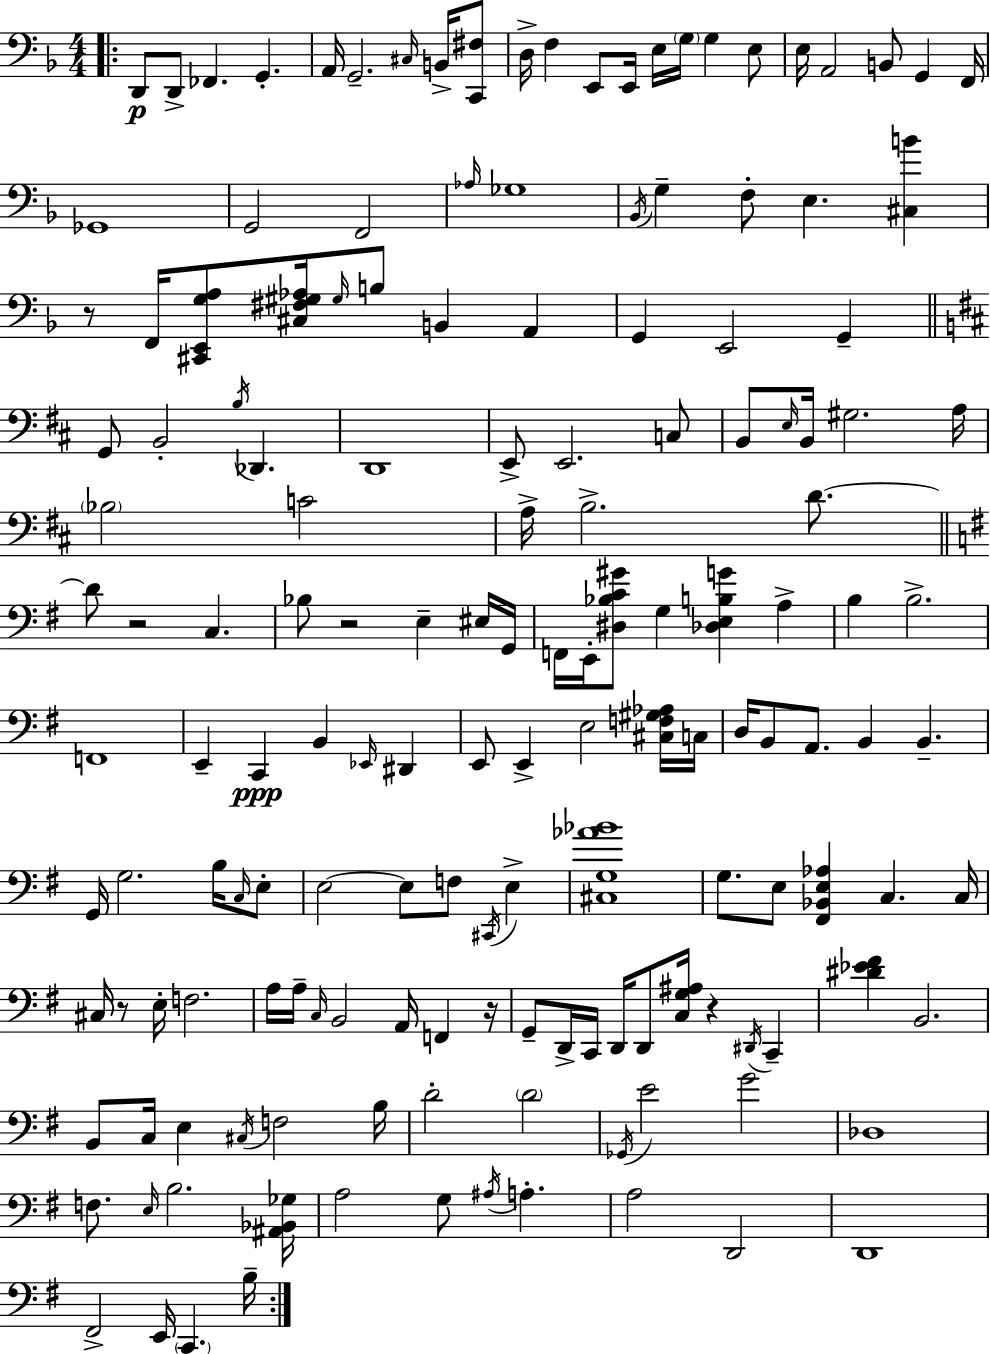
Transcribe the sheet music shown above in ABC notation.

X:1
T:
M:4/4
L:1/8
K:Dm clef=bass
|: !p!D,, !accent!D,, _F,,3 .G,,3 | A,,/2 !tenuto!G,,6 {^C,/2} !accent!=B,,/2 [=C,,^F,] | !accent!D,/2 F,2 E,, E,,/2 E,/2 G,/2 G,2 E, | E,/2 A,,4 =B,, G,,2 F,,/2 |
_G,,8 | G,,4 F,,4 | {_A,/2} _G,8 | {/B,,/2} !tenuto!G,2 .F, E,3 [^C,=B]2 |
z F,,/2 [^C,,E,,G,A,] [^C,^F,^G,_A,]/2 {^G,/2} =B, =B,,2 =A,,2 | G,,2 E,,4 !tenuto!G,,2 ||
K:D clef=bass
G,, .B,,4 {/B,/2} _D,,3 | D,,8 | !accent!E,, E,,6 =C, | B,, {E,/2} B,,/2 ^G,6 A,/2 |
_B,4 =C4 | !accent!A,/2 !accent!B,6 D3/2- ||
K:G clef=bass
D z4 C,3 | _B, z4 !tenuto!E,2 ^E,/2 G,,/2 | =F,,/2 .E,,/2 [^D,_B,C^G] =G,2 [_D,E,=B,=G]2 !accent!A,2 | B,2 !accent!B,6 |
=F,,8 | !tenuto!E,,2 !ppp!C,,2 B,,2 {_E,,/2} ^D,,2 | E,, !accent!E,,2 E,4 [^C,=F,^G,_A,]/2 =C,/2 | D,/2 B,, A,,3/2 B,,2 !tenuto!B,,3 |
G,,/2 G,6 B,/2 {C,/2} .E, | E,4- E, =F, {/^C,,/2} !accent!E,2 | [^C,G,_A_B]8 | G,3/2 E, [F,,_B,,E,_A,]2 C,3 C,/2 |
^C,/2 z .E,/2 =F,6 | A,/2 !tenuto!A,/2 {C,/2} B,,4 A,,/2 =F,,2 z/2 | !tenuto!G,, !accent!D,,/2 C,,/2 D,,/2 D,, [C,G,^A,]/2 z2 {/^D,,/2} !tenuto!C,,2 | [^D_EF]2 B,,6 |
B,, C,/2 E,2 {/^C,/2} =F,4 B,/2 | .D4 D4 | {/_G,,/2} E4 =G4 | _D,8 |
=F,3/2 {E,/2} B,6 [^A,,_B,,_G,]/2 | A,4 G, {/^A,/2} .=A,3 | A,4 D,,4 | D,,8 |
!accent!F,,4 E,,/2 C,,3 !tenuto!B,/2 :|